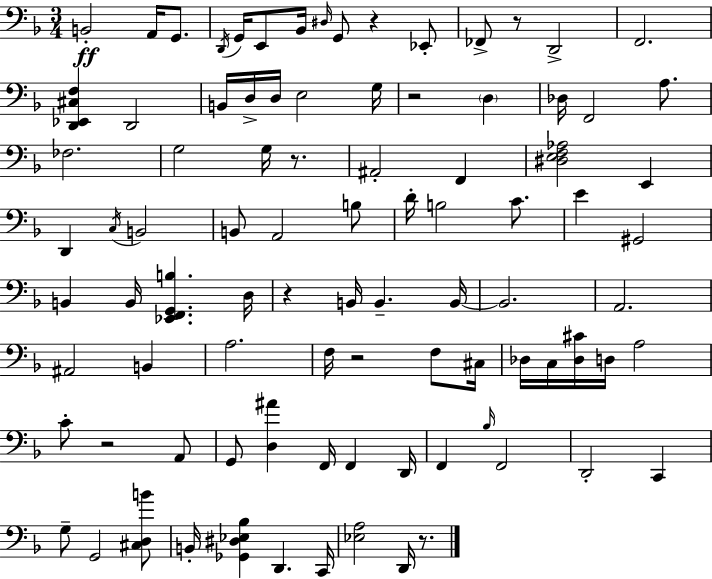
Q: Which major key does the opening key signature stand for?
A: F major